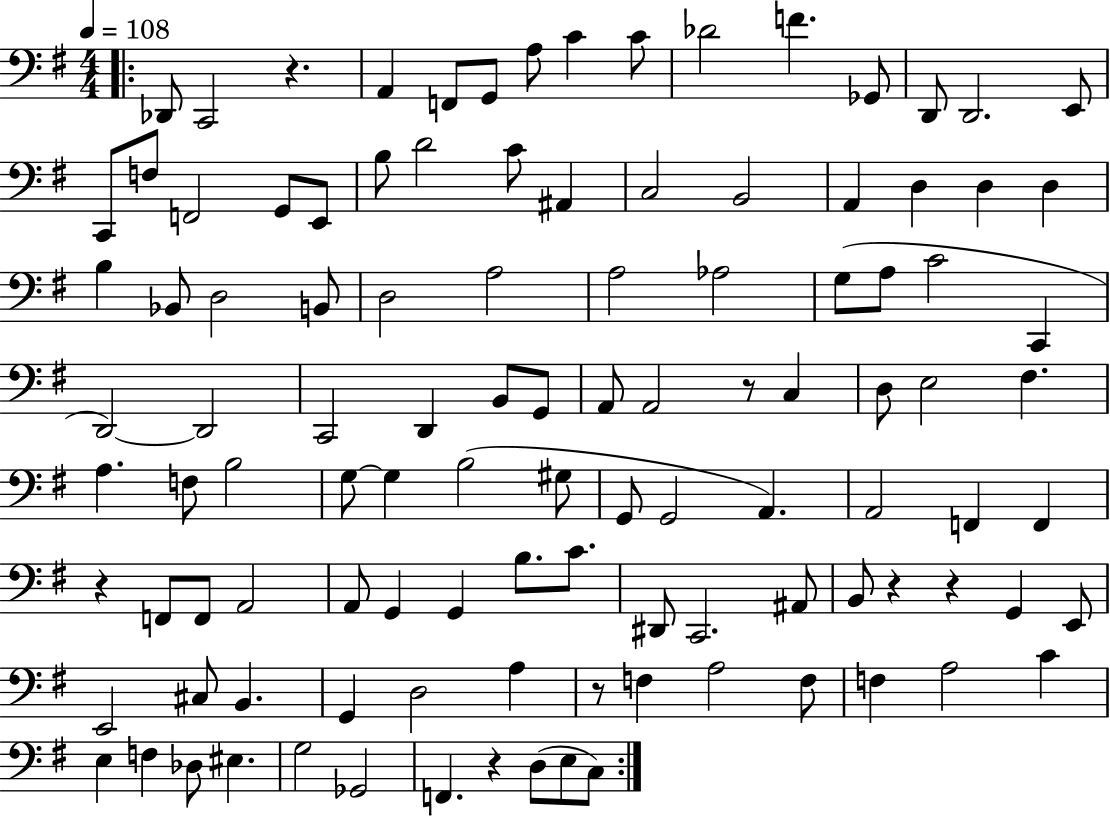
{
  \clef bass
  \numericTimeSignature
  \time 4/4
  \key g \major
  \tempo 4 = 108
  \repeat volta 2 { \bar ".|:" des,8 c,2 r4. | a,4 f,8 g,8 a8 c'4 c'8 | des'2 f'4. ges,8 | d,8 d,2. e,8 | \break c,8 f8 f,2 g,8 e,8 | b8 d'2 c'8 ais,4 | c2 b,2 | a,4 d4 d4 d4 | \break b4 bes,8 d2 b,8 | d2 a2 | a2 aes2 | g8( a8 c'2 c,4 | \break d,2~) d,2 | c,2 d,4 b,8 g,8 | a,8 a,2 r8 c4 | d8 e2 fis4. | \break a4. f8 b2 | g8~ g4 b2( gis8 | g,8 g,2 a,4.) | a,2 f,4 f,4 | \break r4 f,8 f,8 a,2 | a,8 g,4 g,4 b8. c'8. | dis,8 c,2. ais,8 | b,8 r4 r4 g,4 e,8 | \break e,2 cis8 b,4. | g,4 d2 a4 | r8 f4 a2 f8 | f4 a2 c'4 | \break e4 f4 des8 eis4. | g2 ges,2 | f,4. r4 d8( e8 c8) | }
}